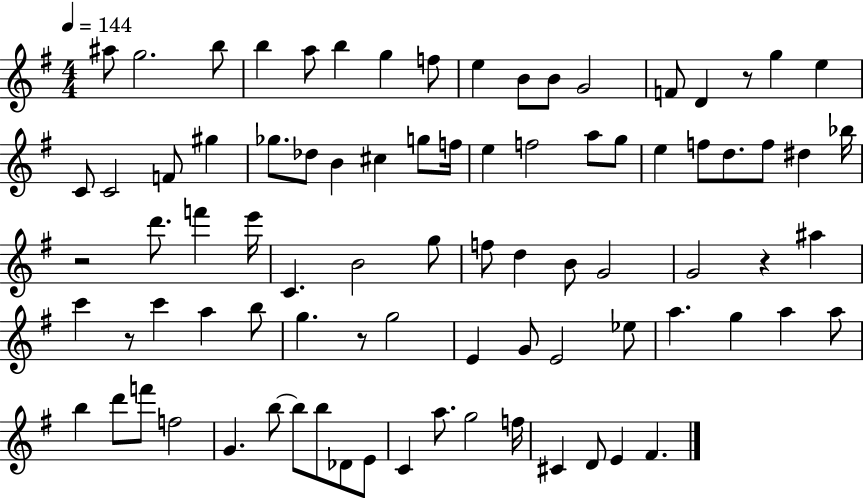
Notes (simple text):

A#5/e G5/h. B5/e B5/q A5/e B5/q G5/q F5/e E5/q B4/e B4/e G4/h F4/e D4/q R/e G5/q E5/q C4/e C4/h F4/e G#5/q Gb5/e. Db5/e B4/q C#5/q G5/e F5/s E5/q F5/h A5/e G5/e E5/q F5/e D5/e. F5/e D#5/q Bb5/s R/h D6/e. F6/q E6/s C4/q. B4/h G5/e F5/e D5/q B4/e G4/h G4/h R/q A#5/q C6/q R/e C6/q A5/q B5/e G5/q. R/e G5/h E4/q G4/e E4/h Eb5/e A5/q. G5/q A5/q A5/e B5/q D6/e F6/e F5/h G4/q. B5/e B5/e B5/e Db4/e E4/e C4/q A5/e. G5/h F5/s C#4/q D4/e E4/q F#4/q.